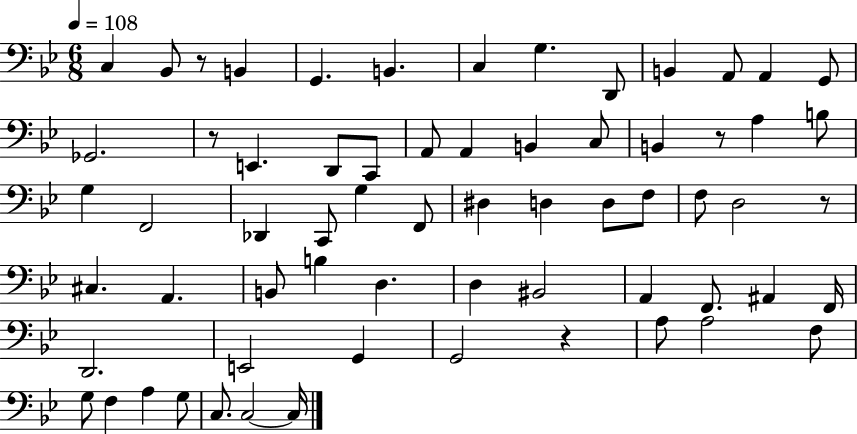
{
  \clef bass
  \numericTimeSignature
  \time 6/8
  \key bes \major
  \tempo 4 = 108
  c4 bes,8 r8 b,4 | g,4. b,4. | c4 g4. d,8 | b,4 a,8 a,4 g,8 | \break ges,2. | r8 e,4. d,8 c,8 | a,8 a,4 b,4 c8 | b,4 r8 a4 b8 | \break g4 f,2 | des,4 c,8 g4 f,8 | dis4 d4 d8 f8 | f8 d2 r8 | \break cis4. a,4. | b,8 b4 d4. | d4 bis,2 | a,4 f,8. ais,4 f,16 | \break d,2. | e,2 g,4 | g,2 r4 | a8 a2 f8 | \break g8 f4 a4 g8 | c8. c2~ c16 | \bar "|."
}